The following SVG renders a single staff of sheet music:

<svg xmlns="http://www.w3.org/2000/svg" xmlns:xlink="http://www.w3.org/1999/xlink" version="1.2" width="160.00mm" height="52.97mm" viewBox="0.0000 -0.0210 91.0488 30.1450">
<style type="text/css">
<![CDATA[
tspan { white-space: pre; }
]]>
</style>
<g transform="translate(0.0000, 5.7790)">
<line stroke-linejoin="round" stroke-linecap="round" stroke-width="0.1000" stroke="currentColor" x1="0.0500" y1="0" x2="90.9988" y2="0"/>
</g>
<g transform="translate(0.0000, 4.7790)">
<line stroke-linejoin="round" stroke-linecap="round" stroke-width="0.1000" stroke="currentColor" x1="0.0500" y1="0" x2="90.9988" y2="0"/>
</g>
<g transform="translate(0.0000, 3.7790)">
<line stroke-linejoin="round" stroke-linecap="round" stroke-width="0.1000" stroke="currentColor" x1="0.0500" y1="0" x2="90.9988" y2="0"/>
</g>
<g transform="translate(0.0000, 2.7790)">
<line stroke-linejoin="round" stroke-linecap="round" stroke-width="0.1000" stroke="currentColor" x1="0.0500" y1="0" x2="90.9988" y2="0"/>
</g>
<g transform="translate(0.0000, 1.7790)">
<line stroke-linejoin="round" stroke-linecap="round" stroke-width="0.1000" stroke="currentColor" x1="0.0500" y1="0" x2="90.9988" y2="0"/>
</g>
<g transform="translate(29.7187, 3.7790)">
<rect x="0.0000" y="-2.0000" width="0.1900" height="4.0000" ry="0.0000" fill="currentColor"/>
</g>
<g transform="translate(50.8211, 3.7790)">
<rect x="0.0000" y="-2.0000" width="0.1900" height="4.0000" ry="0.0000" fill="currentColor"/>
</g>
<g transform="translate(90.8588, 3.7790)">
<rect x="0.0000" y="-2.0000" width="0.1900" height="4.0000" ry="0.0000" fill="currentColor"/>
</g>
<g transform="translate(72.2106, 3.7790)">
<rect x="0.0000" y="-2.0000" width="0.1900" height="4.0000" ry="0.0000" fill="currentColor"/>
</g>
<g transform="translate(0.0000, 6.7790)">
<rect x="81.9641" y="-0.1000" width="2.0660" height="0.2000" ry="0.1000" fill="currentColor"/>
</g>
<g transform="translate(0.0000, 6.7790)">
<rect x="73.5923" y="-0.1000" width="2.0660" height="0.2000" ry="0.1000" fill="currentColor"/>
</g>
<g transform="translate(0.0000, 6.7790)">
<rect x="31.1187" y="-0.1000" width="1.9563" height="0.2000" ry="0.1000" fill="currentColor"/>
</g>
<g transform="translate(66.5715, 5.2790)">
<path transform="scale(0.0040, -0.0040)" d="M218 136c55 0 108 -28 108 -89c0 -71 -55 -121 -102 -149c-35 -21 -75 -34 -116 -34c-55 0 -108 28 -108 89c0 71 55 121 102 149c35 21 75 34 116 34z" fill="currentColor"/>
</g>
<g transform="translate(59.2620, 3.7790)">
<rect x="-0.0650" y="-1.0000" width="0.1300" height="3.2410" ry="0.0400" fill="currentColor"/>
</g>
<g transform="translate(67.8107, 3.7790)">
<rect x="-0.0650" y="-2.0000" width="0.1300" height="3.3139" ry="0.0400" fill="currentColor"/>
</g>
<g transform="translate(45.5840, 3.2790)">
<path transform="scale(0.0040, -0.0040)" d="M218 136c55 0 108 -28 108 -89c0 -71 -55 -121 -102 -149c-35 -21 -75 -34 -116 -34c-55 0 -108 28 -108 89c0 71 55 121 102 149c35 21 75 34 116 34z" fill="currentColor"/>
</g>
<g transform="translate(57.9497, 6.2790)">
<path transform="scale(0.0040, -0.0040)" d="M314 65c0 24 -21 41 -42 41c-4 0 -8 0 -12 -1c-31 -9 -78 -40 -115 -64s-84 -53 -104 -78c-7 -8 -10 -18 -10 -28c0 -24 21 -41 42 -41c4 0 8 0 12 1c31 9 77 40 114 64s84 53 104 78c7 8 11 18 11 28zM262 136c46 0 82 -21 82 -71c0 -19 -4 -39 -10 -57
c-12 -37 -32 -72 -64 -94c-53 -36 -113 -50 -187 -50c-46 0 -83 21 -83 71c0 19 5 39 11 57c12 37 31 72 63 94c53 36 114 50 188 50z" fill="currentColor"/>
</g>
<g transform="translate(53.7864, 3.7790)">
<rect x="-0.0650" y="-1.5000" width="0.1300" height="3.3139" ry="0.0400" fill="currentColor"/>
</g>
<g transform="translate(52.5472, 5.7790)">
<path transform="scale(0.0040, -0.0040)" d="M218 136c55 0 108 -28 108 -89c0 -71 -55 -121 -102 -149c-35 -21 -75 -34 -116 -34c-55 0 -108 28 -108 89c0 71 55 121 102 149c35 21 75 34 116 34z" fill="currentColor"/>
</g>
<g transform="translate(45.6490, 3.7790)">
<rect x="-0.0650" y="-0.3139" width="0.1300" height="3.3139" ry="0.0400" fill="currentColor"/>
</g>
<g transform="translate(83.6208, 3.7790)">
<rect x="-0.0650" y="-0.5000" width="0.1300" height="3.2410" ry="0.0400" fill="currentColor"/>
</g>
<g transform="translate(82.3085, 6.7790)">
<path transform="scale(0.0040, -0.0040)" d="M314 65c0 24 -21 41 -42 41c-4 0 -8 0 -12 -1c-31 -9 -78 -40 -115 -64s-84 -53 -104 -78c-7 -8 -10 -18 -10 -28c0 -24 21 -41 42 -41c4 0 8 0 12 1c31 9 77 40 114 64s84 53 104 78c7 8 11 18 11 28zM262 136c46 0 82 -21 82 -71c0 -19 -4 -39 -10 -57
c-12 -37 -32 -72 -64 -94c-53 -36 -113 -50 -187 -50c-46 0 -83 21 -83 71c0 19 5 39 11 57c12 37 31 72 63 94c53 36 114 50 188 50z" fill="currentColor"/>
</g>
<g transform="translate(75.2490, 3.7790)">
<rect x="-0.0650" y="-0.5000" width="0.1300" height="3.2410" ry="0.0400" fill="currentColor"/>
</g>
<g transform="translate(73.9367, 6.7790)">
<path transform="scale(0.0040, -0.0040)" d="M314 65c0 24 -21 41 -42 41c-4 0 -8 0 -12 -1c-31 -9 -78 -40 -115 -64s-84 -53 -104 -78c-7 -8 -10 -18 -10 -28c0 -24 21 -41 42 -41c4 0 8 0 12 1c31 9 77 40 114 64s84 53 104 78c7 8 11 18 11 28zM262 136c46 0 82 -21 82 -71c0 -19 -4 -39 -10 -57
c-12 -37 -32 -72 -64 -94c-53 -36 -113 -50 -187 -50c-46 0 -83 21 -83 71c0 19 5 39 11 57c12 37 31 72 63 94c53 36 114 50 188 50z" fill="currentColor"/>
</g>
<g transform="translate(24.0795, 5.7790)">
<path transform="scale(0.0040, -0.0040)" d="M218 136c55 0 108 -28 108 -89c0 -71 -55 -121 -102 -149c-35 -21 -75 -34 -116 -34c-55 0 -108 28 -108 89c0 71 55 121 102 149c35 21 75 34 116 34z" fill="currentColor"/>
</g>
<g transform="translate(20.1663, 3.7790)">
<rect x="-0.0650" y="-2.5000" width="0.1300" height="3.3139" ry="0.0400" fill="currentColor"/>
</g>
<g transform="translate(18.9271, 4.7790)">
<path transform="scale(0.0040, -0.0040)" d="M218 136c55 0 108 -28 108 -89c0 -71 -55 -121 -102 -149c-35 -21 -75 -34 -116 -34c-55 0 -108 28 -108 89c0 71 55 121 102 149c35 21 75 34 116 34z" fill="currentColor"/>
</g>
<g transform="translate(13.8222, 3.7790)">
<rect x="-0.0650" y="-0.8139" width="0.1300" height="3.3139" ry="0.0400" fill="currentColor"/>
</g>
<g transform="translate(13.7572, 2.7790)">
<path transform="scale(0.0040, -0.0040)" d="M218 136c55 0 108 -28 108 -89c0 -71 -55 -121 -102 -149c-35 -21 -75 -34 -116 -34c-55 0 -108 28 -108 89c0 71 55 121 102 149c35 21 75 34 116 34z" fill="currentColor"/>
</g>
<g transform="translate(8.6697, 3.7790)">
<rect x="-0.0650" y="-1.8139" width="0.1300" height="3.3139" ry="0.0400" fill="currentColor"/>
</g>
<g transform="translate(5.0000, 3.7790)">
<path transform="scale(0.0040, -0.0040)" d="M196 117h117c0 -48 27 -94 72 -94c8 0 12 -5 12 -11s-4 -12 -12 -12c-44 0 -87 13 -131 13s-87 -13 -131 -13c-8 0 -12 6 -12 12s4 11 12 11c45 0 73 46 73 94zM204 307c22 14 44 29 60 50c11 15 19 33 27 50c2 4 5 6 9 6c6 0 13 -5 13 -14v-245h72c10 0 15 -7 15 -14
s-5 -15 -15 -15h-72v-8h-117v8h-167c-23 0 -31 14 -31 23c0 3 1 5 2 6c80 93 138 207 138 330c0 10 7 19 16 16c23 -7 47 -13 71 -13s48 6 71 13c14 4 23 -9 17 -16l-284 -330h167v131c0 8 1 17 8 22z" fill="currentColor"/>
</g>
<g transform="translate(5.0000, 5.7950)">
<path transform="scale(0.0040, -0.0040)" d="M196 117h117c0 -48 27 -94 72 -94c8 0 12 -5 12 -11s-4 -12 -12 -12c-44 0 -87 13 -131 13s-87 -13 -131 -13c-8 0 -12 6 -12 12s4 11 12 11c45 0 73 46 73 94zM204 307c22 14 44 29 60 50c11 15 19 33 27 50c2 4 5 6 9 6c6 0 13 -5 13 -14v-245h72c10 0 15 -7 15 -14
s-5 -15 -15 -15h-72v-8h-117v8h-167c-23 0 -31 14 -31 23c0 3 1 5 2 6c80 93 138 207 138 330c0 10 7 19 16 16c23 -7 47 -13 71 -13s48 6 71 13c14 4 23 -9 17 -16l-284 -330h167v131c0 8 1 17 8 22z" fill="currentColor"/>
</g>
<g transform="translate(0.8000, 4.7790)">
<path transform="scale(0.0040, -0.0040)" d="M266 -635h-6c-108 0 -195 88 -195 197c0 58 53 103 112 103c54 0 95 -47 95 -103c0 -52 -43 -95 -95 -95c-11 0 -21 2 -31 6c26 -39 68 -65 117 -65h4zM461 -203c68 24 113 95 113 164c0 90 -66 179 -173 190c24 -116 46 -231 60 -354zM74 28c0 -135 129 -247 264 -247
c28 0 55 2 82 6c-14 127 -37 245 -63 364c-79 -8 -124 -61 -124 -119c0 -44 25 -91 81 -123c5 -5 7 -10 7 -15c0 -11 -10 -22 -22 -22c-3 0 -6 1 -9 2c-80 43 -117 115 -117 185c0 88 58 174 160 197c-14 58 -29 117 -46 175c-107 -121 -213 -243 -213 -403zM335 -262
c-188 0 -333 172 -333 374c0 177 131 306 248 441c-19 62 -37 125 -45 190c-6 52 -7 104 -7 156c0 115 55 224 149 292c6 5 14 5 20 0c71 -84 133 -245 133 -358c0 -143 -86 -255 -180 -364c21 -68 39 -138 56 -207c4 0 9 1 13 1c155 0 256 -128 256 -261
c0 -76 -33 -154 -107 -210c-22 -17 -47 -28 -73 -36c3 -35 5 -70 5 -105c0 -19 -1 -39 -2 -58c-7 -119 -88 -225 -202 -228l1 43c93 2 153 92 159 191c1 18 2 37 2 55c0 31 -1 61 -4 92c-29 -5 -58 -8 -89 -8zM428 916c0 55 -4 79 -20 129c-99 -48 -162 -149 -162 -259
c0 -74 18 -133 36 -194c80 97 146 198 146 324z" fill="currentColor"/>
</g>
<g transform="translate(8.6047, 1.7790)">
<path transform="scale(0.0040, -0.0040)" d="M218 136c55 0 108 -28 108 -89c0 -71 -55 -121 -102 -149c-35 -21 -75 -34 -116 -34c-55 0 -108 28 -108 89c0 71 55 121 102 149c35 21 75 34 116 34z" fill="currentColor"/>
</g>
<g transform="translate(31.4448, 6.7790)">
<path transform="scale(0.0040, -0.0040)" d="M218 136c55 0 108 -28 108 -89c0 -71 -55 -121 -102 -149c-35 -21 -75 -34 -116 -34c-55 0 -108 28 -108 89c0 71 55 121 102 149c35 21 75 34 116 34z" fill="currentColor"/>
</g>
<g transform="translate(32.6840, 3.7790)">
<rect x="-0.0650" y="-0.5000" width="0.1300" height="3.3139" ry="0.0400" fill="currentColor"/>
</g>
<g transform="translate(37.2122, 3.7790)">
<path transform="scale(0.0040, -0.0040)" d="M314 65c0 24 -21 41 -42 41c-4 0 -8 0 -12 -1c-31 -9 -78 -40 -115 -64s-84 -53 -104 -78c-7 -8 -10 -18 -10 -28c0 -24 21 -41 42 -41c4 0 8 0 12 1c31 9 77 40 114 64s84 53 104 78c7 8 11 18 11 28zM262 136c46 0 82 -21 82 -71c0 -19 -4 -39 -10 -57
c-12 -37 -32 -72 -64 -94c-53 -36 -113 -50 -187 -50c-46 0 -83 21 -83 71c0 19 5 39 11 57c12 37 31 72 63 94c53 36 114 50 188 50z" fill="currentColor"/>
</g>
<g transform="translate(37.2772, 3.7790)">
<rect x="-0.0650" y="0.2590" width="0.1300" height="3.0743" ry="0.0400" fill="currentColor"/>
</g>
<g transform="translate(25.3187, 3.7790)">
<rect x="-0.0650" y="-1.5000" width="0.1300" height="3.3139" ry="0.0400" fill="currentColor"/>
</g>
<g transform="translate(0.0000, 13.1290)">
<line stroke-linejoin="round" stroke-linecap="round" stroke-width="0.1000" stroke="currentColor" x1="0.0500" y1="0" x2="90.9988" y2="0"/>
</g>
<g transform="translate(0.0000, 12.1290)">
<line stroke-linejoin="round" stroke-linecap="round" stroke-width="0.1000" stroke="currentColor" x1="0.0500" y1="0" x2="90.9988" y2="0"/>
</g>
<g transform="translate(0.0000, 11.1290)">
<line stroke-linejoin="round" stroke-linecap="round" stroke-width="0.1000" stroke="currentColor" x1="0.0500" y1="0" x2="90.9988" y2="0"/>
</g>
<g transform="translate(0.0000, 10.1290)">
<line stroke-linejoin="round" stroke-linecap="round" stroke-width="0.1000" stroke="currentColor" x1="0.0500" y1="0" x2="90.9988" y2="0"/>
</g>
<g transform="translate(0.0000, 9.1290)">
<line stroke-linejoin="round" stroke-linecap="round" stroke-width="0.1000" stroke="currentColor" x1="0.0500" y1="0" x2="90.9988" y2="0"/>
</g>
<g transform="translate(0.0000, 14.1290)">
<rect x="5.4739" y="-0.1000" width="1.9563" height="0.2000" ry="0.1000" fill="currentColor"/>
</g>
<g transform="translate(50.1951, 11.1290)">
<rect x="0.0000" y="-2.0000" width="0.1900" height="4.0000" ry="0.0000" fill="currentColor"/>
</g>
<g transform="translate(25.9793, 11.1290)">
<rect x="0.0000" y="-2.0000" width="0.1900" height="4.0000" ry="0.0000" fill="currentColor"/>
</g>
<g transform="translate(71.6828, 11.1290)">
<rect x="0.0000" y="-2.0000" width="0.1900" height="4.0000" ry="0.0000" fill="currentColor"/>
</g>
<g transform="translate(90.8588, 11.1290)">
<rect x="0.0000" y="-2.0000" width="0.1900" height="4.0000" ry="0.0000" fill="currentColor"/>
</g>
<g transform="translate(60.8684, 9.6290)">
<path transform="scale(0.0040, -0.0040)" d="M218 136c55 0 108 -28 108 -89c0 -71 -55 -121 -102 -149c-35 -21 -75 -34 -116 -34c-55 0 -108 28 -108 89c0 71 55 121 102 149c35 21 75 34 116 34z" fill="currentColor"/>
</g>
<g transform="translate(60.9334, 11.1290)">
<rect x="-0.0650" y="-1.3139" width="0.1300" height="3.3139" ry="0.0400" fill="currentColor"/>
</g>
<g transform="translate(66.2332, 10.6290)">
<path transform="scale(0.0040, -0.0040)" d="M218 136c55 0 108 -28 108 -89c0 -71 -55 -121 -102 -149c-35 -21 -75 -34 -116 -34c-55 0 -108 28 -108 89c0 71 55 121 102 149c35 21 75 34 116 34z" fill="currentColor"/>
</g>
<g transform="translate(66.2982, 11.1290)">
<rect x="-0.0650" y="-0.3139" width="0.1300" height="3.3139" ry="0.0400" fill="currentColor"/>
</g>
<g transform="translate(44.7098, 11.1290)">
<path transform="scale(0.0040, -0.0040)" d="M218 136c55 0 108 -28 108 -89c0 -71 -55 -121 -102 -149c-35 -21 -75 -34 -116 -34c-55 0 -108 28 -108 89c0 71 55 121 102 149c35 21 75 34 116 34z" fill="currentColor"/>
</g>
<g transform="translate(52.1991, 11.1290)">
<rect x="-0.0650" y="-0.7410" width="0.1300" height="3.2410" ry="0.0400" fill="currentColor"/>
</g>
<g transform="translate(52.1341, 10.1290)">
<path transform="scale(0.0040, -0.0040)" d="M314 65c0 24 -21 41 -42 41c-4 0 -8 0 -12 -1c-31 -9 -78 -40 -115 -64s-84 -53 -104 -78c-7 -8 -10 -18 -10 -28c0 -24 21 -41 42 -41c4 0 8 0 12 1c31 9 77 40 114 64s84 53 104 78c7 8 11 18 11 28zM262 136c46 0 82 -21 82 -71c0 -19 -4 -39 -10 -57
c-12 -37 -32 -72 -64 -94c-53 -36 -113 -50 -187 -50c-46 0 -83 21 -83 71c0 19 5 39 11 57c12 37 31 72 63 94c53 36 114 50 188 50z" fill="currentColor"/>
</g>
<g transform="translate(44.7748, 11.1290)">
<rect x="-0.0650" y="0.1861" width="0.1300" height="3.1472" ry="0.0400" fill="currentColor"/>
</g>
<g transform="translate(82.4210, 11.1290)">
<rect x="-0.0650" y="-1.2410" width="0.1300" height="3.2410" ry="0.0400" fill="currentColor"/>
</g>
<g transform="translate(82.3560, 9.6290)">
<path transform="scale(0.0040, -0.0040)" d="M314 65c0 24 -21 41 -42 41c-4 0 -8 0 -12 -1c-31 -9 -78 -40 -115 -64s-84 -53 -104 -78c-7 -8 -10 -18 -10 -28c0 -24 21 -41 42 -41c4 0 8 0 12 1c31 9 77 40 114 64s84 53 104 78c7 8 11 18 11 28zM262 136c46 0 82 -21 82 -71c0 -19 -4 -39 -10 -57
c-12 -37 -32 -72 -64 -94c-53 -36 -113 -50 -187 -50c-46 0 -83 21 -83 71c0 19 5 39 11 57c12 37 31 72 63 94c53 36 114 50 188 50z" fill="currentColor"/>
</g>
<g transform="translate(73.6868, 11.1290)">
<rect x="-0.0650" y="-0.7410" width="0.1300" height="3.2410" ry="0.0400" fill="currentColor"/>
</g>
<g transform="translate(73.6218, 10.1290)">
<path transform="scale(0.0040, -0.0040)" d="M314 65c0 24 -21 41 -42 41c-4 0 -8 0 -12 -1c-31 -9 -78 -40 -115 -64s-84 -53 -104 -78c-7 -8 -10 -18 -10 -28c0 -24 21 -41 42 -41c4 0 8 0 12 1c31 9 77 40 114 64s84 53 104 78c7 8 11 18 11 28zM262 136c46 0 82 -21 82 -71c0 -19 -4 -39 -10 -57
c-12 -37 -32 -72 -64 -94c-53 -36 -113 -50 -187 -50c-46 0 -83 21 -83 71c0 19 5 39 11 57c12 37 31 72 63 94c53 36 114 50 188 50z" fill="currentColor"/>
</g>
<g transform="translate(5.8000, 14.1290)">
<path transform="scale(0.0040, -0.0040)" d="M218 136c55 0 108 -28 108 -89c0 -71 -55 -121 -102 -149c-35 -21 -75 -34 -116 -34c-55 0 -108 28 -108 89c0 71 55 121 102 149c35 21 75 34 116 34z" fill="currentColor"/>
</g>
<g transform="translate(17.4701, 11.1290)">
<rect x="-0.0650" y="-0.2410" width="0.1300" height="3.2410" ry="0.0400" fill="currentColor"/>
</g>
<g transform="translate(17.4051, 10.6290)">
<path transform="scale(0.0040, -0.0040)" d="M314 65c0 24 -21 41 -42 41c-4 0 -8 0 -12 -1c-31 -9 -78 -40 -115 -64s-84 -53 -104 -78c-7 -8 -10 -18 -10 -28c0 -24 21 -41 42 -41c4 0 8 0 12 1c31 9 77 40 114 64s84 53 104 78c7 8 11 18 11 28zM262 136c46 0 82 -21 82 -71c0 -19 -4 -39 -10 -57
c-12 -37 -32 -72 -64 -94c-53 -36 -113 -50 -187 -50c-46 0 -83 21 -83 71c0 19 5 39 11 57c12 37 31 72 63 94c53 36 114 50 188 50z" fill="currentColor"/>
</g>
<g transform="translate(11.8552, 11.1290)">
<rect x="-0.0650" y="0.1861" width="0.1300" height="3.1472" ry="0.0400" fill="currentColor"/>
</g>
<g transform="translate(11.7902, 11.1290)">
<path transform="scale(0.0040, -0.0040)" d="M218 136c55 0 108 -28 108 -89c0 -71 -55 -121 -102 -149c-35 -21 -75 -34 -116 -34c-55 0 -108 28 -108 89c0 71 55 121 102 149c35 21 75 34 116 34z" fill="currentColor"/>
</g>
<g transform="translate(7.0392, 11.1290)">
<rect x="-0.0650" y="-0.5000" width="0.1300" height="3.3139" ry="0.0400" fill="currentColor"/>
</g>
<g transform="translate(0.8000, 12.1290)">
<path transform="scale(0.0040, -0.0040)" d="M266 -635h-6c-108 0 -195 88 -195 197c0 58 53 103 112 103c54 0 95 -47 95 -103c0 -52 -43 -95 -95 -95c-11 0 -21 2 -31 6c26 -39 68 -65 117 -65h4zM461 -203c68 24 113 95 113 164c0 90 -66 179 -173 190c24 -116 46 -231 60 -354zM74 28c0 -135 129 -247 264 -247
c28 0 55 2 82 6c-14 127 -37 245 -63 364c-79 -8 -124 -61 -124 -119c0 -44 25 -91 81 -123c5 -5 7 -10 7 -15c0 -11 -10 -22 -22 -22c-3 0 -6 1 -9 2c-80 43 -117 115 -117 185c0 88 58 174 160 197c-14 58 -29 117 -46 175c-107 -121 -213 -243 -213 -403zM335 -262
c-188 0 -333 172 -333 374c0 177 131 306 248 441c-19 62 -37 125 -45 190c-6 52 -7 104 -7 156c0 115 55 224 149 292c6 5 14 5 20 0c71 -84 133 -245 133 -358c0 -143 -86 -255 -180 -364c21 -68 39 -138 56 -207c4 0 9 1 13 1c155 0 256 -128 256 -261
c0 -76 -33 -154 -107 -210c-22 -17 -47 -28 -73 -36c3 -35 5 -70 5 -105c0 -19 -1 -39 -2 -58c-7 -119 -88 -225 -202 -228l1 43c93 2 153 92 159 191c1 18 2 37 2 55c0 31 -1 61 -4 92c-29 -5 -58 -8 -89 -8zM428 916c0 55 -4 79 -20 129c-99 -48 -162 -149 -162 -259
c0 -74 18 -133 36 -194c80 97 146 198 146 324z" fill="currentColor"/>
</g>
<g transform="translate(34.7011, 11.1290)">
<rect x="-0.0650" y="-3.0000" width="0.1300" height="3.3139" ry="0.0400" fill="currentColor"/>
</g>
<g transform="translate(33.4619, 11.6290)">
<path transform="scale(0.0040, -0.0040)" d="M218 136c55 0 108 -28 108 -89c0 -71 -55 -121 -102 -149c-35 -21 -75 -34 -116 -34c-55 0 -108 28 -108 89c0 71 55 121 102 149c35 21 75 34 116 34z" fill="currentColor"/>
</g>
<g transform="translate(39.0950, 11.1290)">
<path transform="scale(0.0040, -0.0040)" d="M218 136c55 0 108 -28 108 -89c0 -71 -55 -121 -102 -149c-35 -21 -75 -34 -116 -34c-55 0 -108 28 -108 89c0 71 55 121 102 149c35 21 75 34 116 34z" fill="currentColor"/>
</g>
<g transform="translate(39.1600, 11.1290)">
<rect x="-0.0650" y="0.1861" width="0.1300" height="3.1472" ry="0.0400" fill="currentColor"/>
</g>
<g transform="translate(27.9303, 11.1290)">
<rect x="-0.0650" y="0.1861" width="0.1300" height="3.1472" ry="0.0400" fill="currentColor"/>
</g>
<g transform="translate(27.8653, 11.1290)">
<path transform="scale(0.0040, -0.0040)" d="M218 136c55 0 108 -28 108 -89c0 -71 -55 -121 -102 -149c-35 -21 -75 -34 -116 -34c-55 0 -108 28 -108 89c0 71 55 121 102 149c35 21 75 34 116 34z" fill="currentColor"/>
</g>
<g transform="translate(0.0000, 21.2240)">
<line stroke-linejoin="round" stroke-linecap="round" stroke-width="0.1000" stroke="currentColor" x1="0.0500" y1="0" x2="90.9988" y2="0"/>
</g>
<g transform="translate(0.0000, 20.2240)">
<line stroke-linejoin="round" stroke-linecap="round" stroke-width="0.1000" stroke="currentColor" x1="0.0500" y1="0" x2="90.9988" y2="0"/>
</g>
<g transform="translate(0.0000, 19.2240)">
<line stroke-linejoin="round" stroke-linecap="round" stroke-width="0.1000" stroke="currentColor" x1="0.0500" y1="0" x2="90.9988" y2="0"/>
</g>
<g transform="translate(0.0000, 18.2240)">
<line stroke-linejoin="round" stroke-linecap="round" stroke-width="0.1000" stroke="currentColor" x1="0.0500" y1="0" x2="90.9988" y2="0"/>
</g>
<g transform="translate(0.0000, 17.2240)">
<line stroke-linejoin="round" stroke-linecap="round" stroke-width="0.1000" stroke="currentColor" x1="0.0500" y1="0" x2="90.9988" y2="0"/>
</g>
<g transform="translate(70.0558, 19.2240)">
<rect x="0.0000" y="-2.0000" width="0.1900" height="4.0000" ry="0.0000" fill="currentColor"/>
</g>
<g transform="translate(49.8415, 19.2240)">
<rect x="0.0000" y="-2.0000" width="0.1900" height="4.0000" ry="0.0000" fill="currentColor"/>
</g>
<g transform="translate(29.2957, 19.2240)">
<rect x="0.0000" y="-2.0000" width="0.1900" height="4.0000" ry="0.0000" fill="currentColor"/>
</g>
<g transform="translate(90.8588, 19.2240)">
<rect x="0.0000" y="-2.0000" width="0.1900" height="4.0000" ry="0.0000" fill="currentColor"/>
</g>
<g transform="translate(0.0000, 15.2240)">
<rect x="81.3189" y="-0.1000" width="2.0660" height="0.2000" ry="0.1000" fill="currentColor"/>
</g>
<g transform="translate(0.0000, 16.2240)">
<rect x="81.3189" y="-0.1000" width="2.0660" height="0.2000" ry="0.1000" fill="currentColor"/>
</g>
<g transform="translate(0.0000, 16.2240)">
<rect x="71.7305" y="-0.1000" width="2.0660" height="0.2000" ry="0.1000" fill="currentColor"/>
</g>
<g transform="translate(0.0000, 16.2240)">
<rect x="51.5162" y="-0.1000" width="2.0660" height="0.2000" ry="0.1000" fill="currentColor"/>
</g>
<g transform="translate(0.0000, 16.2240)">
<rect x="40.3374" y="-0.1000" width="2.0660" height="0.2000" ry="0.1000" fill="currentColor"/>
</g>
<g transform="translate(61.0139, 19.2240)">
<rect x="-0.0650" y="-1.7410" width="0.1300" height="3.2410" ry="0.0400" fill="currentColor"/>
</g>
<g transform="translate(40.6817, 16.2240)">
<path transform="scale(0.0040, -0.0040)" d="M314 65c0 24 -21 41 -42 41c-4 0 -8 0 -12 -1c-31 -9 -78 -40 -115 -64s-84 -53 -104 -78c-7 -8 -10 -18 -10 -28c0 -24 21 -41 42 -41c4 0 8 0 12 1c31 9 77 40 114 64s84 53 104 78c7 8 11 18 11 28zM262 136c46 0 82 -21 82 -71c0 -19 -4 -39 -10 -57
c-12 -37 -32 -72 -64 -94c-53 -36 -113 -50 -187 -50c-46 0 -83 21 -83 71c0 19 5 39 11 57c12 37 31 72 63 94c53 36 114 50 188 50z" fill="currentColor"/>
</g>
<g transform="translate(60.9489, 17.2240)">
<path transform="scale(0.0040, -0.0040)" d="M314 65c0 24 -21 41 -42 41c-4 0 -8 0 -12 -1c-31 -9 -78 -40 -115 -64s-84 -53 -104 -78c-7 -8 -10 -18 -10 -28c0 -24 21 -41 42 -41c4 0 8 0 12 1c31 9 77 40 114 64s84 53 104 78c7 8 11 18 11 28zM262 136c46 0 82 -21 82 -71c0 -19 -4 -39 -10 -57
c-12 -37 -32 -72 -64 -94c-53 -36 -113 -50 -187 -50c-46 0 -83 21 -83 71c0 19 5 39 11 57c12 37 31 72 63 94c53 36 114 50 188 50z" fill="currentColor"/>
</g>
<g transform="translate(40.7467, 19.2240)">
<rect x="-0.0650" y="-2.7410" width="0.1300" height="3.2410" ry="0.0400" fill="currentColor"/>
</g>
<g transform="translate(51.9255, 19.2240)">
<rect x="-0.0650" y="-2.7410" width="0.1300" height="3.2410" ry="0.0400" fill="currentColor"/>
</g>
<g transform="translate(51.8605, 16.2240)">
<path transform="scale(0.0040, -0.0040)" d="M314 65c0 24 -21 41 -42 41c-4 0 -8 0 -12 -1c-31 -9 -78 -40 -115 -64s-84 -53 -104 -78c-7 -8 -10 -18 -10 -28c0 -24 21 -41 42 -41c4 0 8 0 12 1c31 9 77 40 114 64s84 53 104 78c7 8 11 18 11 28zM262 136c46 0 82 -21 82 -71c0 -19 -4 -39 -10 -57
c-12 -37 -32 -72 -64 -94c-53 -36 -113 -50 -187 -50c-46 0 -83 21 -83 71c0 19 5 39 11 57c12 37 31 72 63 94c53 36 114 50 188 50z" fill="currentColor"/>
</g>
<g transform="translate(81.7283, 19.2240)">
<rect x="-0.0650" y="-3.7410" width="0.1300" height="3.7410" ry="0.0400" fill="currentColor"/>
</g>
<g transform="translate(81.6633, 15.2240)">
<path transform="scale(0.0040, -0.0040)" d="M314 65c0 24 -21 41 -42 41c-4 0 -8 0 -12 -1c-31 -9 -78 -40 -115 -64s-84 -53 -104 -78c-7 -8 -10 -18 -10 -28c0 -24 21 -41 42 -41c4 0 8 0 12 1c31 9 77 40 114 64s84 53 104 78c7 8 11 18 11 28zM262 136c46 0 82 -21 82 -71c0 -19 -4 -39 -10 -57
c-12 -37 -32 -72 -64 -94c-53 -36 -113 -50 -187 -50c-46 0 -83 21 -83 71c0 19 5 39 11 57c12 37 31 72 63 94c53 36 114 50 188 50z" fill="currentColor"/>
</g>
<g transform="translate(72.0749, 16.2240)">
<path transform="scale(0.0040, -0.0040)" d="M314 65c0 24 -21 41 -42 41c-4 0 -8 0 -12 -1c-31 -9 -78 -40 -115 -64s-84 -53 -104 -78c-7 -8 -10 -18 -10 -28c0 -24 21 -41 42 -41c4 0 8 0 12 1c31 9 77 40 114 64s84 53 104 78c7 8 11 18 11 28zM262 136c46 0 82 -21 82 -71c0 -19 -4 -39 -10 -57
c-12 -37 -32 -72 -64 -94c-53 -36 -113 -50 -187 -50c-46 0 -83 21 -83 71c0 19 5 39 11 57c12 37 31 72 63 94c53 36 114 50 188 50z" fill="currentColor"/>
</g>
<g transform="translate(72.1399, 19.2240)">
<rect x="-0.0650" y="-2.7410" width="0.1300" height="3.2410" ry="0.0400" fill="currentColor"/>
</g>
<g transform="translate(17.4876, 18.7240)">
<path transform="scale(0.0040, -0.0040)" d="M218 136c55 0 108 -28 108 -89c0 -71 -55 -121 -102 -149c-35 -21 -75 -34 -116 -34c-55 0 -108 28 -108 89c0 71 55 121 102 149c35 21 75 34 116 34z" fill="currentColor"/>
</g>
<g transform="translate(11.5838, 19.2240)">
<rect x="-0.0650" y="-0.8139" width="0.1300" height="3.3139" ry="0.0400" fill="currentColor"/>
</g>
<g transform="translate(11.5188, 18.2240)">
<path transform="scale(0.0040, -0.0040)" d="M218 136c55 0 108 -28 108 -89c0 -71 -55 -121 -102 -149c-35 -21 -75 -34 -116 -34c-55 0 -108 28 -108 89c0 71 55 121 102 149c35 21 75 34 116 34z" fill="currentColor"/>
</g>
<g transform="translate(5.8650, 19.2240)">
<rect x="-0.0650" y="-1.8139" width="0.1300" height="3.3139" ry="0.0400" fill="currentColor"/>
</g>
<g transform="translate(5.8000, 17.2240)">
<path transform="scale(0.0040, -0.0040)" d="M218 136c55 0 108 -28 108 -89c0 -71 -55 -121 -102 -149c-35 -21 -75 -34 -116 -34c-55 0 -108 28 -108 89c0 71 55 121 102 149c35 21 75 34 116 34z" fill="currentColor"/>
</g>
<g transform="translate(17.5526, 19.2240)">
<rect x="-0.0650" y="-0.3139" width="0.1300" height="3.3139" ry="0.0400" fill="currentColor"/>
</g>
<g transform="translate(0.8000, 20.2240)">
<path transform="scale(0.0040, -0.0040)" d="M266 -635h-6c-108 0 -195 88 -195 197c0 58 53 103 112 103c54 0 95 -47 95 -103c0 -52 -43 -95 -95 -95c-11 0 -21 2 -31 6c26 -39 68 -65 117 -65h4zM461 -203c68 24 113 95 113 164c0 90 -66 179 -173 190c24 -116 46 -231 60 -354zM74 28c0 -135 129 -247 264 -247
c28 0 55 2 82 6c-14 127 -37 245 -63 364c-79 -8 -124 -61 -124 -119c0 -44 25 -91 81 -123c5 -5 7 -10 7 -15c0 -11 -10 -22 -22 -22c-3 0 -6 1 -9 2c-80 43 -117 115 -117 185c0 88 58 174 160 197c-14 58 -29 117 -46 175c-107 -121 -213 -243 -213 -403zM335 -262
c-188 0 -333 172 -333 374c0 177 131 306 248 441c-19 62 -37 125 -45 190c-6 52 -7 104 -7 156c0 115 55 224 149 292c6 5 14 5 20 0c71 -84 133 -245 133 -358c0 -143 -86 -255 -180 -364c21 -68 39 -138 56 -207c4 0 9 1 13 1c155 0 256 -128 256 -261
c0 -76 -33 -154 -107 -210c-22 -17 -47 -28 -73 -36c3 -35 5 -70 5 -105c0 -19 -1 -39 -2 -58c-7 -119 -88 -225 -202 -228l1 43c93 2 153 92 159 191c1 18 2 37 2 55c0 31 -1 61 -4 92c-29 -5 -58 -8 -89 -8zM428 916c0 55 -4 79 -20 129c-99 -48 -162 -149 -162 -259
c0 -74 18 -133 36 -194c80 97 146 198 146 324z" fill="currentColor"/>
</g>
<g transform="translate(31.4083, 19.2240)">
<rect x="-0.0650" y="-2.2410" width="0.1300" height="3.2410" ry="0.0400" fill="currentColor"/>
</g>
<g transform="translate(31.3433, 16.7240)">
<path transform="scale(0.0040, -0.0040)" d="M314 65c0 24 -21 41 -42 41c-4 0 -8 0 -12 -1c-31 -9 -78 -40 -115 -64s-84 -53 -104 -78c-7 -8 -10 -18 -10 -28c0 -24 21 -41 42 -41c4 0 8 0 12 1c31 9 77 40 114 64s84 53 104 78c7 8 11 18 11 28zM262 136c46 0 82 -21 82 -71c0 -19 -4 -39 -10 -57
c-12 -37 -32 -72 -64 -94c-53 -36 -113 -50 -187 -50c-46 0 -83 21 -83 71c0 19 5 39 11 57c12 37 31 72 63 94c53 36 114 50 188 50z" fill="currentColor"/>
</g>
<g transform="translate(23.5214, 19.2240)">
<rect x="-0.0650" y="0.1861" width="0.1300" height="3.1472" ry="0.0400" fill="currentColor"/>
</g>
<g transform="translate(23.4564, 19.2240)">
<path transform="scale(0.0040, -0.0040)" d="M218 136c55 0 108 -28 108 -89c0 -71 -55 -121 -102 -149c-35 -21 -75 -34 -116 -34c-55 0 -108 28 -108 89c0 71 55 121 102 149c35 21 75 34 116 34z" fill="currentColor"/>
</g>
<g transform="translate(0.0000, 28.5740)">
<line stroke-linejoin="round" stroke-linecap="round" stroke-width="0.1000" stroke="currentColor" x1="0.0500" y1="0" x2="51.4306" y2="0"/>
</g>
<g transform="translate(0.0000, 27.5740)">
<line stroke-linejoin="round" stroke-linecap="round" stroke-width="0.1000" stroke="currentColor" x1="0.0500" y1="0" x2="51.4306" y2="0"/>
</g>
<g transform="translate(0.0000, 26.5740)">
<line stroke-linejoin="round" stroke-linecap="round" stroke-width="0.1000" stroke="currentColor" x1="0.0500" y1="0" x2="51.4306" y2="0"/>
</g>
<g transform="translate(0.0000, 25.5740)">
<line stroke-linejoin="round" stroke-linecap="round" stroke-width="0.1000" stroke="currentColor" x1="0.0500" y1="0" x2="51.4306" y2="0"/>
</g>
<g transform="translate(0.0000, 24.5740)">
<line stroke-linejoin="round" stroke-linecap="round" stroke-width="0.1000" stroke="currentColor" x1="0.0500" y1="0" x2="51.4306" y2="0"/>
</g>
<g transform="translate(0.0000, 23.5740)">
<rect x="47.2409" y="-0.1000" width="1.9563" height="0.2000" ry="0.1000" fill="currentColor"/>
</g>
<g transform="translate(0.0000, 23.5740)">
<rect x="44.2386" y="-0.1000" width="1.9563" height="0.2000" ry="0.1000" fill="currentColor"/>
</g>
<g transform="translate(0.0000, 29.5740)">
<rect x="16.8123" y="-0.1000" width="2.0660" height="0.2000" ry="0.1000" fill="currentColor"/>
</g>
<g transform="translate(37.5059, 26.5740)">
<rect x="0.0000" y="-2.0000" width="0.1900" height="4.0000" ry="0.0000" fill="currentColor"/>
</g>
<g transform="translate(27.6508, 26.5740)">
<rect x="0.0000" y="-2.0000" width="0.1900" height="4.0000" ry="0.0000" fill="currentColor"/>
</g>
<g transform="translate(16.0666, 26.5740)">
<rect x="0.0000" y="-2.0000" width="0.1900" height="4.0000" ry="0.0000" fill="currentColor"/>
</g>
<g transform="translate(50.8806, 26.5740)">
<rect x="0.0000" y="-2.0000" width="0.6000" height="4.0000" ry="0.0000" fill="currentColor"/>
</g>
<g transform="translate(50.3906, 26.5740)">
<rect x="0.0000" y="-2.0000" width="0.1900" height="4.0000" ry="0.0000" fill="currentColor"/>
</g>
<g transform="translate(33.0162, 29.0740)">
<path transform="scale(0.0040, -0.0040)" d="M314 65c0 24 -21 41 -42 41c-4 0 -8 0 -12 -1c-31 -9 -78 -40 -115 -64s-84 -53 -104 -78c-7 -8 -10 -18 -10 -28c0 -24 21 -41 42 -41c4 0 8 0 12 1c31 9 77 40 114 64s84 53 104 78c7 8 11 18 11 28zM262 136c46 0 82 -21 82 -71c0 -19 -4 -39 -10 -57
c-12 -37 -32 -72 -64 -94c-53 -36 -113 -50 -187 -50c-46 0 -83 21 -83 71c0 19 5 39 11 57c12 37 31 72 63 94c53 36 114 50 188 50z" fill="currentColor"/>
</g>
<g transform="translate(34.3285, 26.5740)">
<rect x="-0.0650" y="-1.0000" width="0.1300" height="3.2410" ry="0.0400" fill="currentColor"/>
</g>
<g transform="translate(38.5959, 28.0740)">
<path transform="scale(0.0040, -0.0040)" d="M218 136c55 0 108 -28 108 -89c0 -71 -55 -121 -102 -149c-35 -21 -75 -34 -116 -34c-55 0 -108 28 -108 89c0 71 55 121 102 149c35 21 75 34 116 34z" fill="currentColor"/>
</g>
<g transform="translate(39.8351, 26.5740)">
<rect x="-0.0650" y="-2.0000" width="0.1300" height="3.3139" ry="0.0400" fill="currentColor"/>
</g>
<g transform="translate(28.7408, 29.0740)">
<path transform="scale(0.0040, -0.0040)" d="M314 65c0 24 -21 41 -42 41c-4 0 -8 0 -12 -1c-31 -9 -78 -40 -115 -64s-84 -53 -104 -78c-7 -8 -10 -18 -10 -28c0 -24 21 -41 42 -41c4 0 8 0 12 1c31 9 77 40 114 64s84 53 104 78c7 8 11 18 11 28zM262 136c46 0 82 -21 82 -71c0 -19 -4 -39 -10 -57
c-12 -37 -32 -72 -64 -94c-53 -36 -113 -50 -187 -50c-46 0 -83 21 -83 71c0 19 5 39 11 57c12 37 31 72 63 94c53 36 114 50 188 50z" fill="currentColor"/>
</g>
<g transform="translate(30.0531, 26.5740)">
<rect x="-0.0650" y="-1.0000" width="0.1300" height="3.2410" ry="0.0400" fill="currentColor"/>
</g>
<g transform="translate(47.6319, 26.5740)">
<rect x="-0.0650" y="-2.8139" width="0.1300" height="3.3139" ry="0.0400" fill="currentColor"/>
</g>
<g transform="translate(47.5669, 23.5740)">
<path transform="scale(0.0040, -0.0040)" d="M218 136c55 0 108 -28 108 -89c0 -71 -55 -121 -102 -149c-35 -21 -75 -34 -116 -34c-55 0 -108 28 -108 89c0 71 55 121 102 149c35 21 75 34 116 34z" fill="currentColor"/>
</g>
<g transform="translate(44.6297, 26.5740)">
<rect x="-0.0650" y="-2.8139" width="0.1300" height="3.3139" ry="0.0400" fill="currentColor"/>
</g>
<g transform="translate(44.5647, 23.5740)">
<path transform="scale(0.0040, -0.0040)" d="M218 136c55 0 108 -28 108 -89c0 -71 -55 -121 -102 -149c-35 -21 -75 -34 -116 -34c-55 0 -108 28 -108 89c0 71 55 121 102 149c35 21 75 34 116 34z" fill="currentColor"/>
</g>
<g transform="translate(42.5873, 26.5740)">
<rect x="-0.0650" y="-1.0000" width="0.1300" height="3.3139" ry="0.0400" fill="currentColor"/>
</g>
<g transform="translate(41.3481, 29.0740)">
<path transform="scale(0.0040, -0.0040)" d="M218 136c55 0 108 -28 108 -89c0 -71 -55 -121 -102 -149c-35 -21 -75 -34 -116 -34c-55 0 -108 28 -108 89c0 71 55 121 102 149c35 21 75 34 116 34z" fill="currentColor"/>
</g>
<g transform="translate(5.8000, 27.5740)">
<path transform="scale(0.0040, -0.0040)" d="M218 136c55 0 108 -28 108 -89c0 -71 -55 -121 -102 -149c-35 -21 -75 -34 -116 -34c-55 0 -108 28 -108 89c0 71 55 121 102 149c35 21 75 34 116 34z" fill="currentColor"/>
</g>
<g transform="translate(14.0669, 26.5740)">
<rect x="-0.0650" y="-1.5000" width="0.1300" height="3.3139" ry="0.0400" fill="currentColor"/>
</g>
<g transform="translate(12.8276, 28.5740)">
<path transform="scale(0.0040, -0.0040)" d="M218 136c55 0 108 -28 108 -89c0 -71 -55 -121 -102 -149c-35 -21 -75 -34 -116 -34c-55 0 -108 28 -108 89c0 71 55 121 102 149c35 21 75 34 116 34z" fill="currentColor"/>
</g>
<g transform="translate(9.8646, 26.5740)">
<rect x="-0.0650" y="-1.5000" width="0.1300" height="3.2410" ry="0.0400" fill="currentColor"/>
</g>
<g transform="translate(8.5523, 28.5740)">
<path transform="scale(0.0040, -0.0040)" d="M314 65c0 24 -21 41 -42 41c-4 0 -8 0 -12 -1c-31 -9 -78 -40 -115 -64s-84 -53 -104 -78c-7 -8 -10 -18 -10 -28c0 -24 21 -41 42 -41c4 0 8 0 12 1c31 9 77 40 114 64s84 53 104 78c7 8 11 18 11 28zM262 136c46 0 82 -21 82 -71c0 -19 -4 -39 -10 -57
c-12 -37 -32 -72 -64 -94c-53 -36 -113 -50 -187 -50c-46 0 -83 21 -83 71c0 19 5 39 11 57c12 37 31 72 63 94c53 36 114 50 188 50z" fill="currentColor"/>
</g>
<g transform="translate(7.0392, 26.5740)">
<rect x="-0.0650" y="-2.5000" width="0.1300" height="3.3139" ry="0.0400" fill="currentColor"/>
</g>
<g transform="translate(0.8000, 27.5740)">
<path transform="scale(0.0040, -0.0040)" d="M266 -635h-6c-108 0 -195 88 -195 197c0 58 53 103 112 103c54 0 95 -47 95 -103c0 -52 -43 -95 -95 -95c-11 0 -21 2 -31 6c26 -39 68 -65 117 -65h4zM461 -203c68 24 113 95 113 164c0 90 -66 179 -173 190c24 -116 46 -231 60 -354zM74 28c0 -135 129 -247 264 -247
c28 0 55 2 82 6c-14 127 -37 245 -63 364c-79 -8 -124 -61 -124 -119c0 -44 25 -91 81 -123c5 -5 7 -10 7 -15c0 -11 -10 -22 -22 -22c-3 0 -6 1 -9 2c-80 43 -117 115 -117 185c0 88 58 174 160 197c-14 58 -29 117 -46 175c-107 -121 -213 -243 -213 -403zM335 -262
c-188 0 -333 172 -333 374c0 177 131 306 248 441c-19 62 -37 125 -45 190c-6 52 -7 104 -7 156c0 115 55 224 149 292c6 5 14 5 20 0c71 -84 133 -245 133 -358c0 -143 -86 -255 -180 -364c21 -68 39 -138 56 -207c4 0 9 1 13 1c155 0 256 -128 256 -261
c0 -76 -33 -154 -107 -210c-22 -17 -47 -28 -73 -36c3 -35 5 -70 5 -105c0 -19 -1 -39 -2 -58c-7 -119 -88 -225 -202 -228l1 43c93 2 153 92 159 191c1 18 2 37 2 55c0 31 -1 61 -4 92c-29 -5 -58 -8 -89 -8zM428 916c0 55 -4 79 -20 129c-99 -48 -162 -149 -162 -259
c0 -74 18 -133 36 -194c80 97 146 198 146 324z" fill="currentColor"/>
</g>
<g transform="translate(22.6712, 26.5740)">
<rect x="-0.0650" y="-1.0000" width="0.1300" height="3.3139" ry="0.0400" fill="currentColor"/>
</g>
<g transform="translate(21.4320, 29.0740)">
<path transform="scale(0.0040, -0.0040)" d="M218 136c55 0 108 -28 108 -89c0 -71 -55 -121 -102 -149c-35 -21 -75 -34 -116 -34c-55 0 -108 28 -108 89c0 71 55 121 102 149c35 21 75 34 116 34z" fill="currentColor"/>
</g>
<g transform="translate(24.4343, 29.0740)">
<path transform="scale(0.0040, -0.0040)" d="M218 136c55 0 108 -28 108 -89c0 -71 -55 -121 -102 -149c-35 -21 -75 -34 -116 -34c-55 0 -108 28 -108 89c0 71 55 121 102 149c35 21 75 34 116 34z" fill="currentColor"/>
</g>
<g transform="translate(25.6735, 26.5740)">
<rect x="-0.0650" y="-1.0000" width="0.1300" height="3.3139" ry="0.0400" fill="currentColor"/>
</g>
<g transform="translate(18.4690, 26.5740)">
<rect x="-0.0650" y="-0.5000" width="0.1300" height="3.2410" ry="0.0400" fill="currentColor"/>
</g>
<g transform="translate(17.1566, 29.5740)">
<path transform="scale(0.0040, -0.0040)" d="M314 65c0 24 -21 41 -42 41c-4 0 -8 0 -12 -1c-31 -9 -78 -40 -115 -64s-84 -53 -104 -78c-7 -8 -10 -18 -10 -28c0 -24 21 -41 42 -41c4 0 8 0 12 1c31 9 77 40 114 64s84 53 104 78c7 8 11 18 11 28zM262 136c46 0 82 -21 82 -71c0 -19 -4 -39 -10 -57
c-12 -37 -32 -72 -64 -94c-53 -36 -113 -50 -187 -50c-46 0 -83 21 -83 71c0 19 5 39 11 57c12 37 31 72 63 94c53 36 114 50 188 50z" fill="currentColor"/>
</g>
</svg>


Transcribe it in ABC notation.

X:1
T:
M:4/4
L:1/8
K:C
f2 d2 G2 E2 | C2 B4 c2 | E2 D4 F2 | C4 C4 |
C2 B2 c4 | B2 A2 B2 B2 | d4 e2 c2 | d4 e4 |
f2 d2 c2 B2 | g4 a4 | a4 f4 | a4 c'4 |
G2 E4 E2 | C4 D2 D2 | D4 D4 | F2 D2 a2 a2 |]